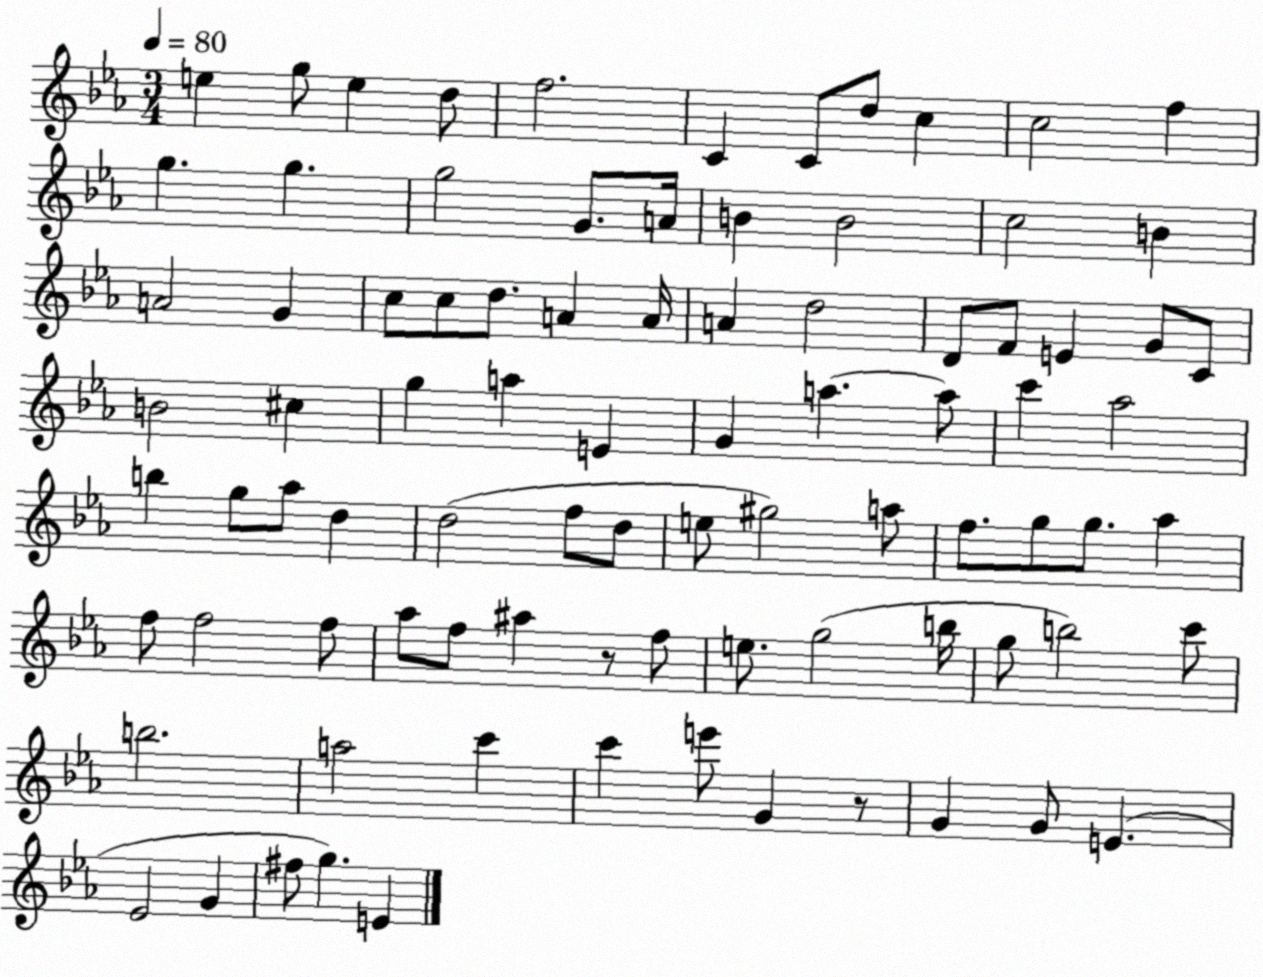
X:1
T:
M:3/4
L:1/8
Q:1/4=80
K:Eb
=e2 g =e2 d | f6 | C2 C d c2 | c4 f2 |
g3 g3 | g4 G3/2 =A/2 | =B2 =B4 | c4 =B2 |
=A4 G2 | c c d3/2 =A2 =A/2 | =A2 d4 | D F =E2 G C |
=B4 ^c2 | g2 =a2 =E2 | G2 =a3- =a | c'2 a4 |
=b2 g a d2 | (d4 f d | =e ^g4) =a | f3/2 g g3/2 a2 |
f f4 f | a f ^a2 z f | =e3/2 (g4 =b/2 | g =b4) c' |
=b6 | =a4 c'2 | c'2 =e' G2 z | G2 G (=E3 |
E4 G2 | ^f g3) =E2 |]